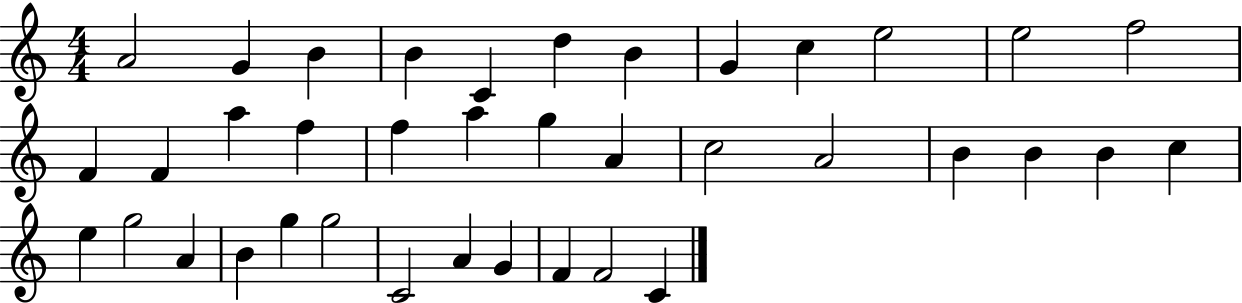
A4/h G4/q B4/q B4/q C4/q D5/q B4/q G4/q C5/q E5/h E5/h F5/h F4/q F4/q A5/q F5/q F5/q A5/q G5/q A4/q C5/h A4/h B4/q B4/q B4/q C5/q E5/q G5/h A4/q B4/q G5/q G5/h C4/h A4/q G4/q F4/q F4/h C4/q